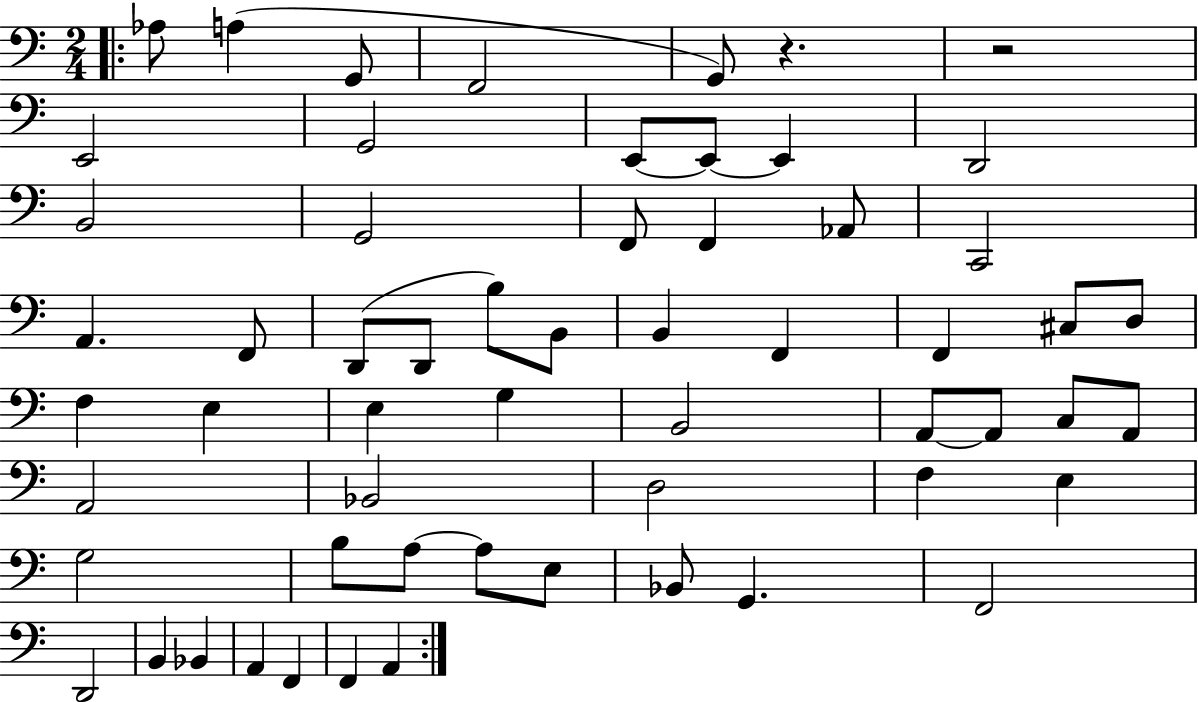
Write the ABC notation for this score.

X:1
T:
M:2/4
L:1/8
K:C clef=bass
|: _A, (=A,2 G,, | F,,4 | G,,) z3 | z4 |
E,,4 | G,,4 | E,,- E,,- E,,2 | D,,4 |
B,,4 | G,,4 | F,, F,,2 _A,, | C,,4 |
A,,3 F,, | (D,, D,, B,) B,, | B,,2 F,,2 | F,,2 ^C, D, |
F,2 E,2 | E,2 G,2 | B,,4 | A,,- A,, C, A,, |
A,,4 | _B,,4 | D,4 | F,2 E,2 |
G,4 | B, A,- A, E, | _B,, G,,3 | F,,4 |
D,,4 | B,,2 _B,,2 | A,,2 F,,2 | F,,2 A,,2 :|